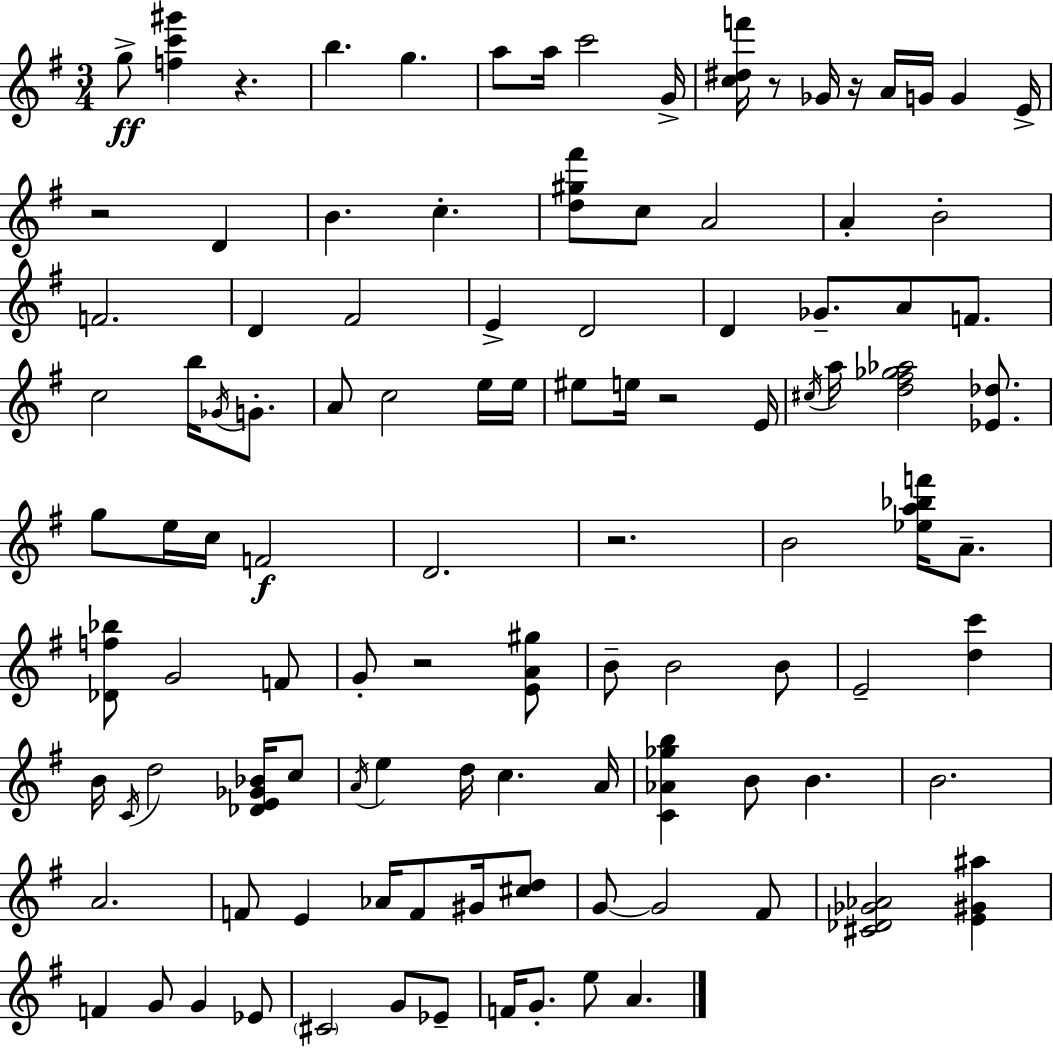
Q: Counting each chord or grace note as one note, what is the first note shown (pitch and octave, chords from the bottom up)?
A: G5